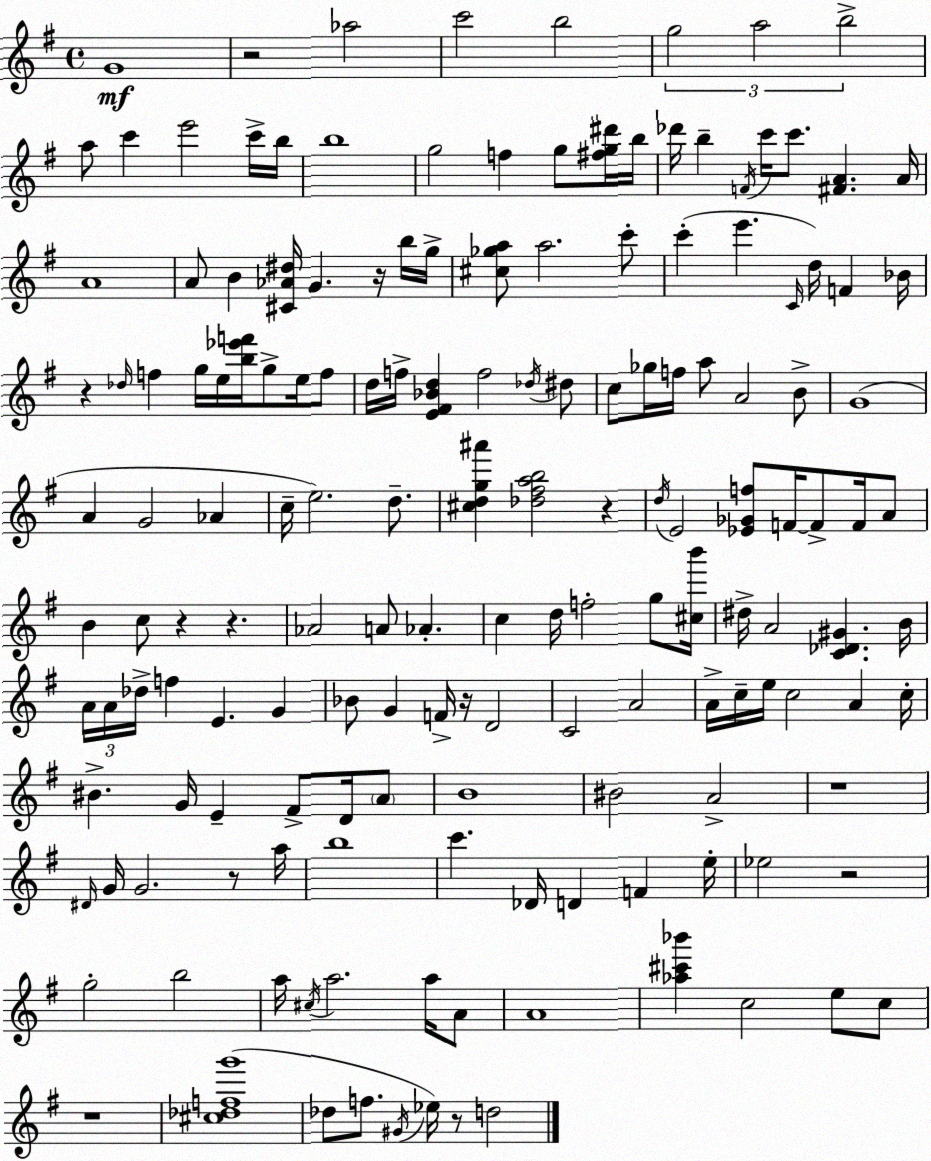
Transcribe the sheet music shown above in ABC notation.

X:1
T:
M:C
L:1/8
K:Em
!mf!G8 | z4 _a4 | c'4 b4 | (3g4 a4 !accent!b4 |
a c'2 e'4 !accent!c'/2 b/2 | b8 | g4 =f2 g [^fg^d']/2 b/2 | _d'/2 !tenuto!b2 {/=F/2} c'/2 c'3/2 [^FA]3 A/2 |
A8 | A B2 [^C_A^d]/2 G3 z/2 b/2 !accent!g/2 | [^c_ga] a6 .=c' | (.c'2 e'3 {C/2} d/2) =F2 _B/2 |
z2 {_d/2} =f2 g/2 e/2 [b_e'=f']/2 !accent!g =e/2 =f | d/2 !accent!=f/2 [E^F_Bd]2 =f4 {/_d/2} ^d | c _g/2 =f/2 a A4 !accent!B | (G8 |
A2 G4 _A2 | !tenuto!c/2 e6) !tenuto!d3/2 | [^cdg^a']2 [_df=ab]4 z2 | {/d/2} E4 [_E_G=f] =F/2- !accent!=F =F/2 A |
B2 c z2 z3 | _A4 =A ._A3 | c2 d/2 .=f4 g [^cb']/2 | !accent!^d/2 A4 [C_D^G]3 B/2 |
(3A/2 A/2 !accent!_d/2 =f2 E3 G2 | _B G2 !accent!=F/2 z/2 D4 | C4 A4 | !accent!A/2 !tenuto!c/2 e/2 c4 A2 .c/2 |
!accent!^B3 G/2 !tenuto!E2 !accent!F D/2 A | B8 | ^B4 !accent!A4 | z8 |
{^D/2} G/2 G6 z a/2 | b8 | c'3 _D/2 =D2 =F2 .e/2 | _e4 z4 |
.g4 b4 | a/2 {/^c/2} a6 a/2 A | A8 | [_a^c'_b']2 =c4 e =c |
z8 | ([^c_d=fg']8 | _d =f3/2 {/^G/2} _e/2) z =d4 |]